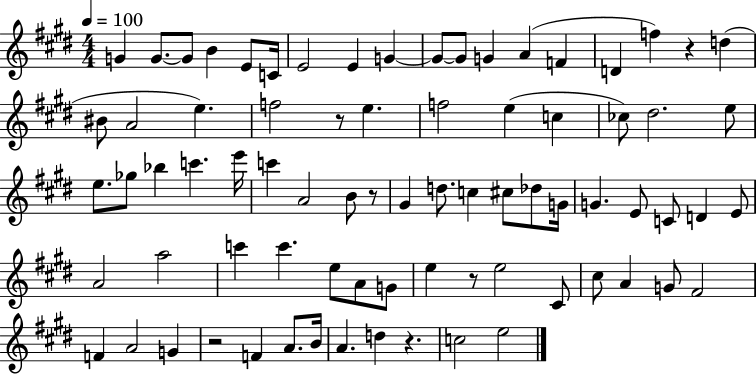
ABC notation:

X:1
T:
M:4/4
L:1/8
Q:1/4=100
K:E
=G2 =G3/2- =G B2 E =C/2 | E4 E2 =G2- | =G- =G =G2 (A2 =F2 | =D2 =f2) z2 (=d2 |
^B A4 e3) | =f4 z e3 | =f4 (e2 =c2 | _c) d6 e |
e3/2 _g _b2 =c'3 e'/2 | =c'2 A4 B z | G2 =d3/2 =c2 ^c _d =G/2 | =G3 E =C =D2 E |
A4 a4 | =c'2 =c'3 e A =G | e2 z e4 C | c A2 =G F4 |
=F2 A4 =G2 | z4 =F2 A3/2 B/2 | A3 =d2 z3 | =c4 e4 |]